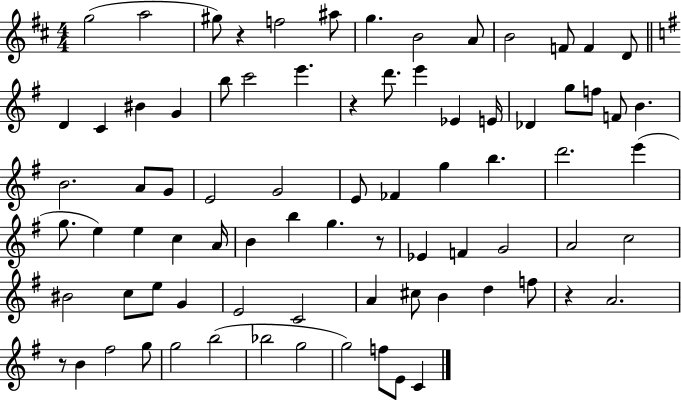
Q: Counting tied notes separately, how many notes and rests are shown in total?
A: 80